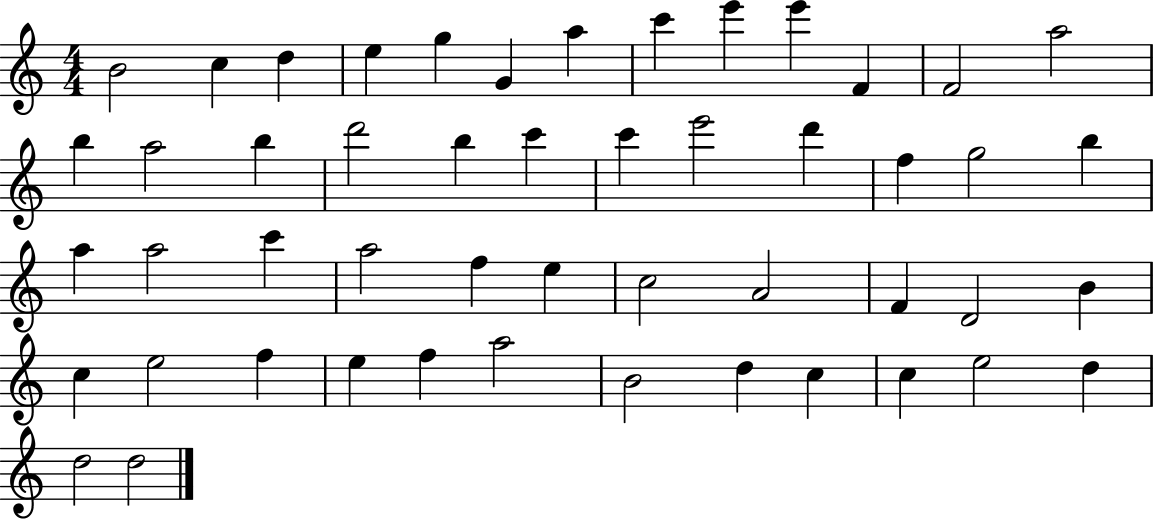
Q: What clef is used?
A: treble